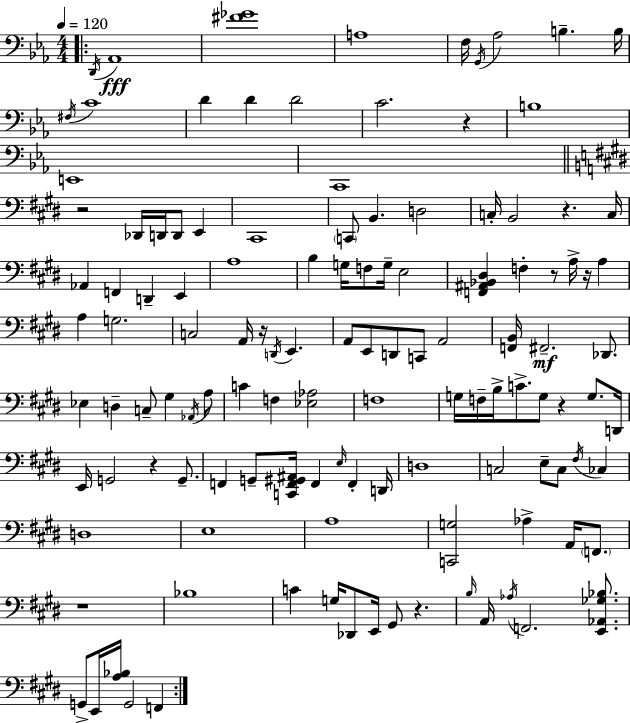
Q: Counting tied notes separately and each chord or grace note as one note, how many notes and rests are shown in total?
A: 123